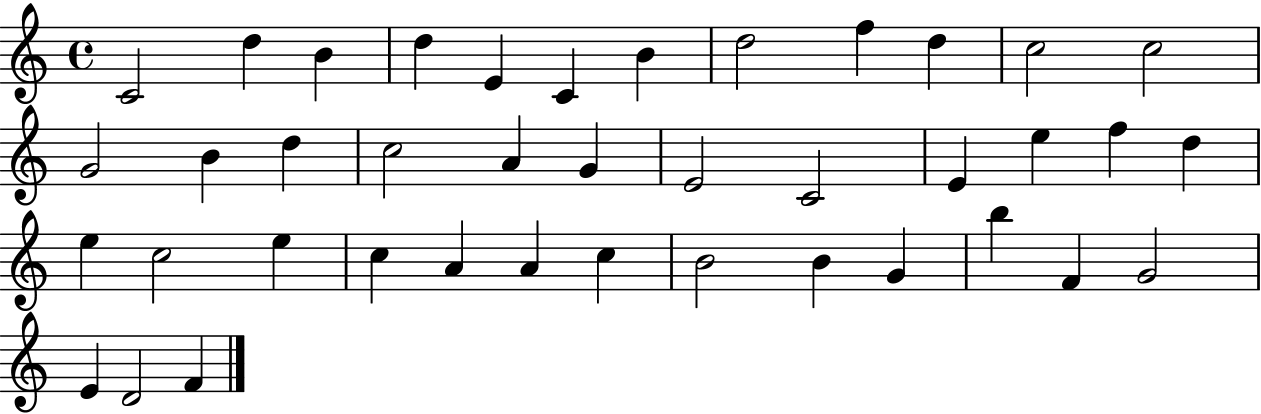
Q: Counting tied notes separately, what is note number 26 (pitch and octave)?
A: C5